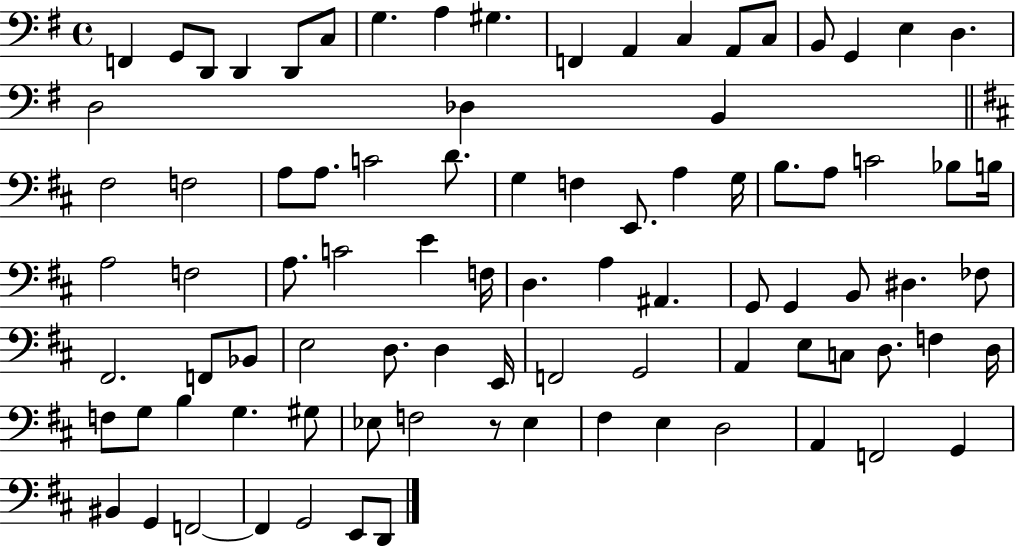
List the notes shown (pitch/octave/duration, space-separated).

F2/q G2/e D2/e D2/q D2/e C3/e G3/q. A3/q G#3/q. F2/q A2/q C3/q A2/e C3/e B2/e G2/q E3/q D3/q. D3/h Db3/q B2/q F#3/h F3/h A3/e A3/e. C4/h D4/e. G3/q F3/q E2/e. A3/q G3/s B3/e. A3/e C4/h Bb3/e B3/s A3/h F3/h A3/e. C4/h E4/q F3/s D3/q. A3/q A#2/q. G2/e G2/q B2/e D#3/q. Fb3/e F#2/h. F2/e Bb2/e E3/h D3/e. D3/q E2/s F2/h G2/h A2/q E3/e C3/e D3/e. F3/q D3/s F3/e G3/e B3/q G3/q. G#3/e Eb3/e F3/h R/e Eb3/q F#3/q E3/q D3/h A2/q F2/h G2/q B#2/q G2/q F2/h F2/q G2/h E2/e D2/e